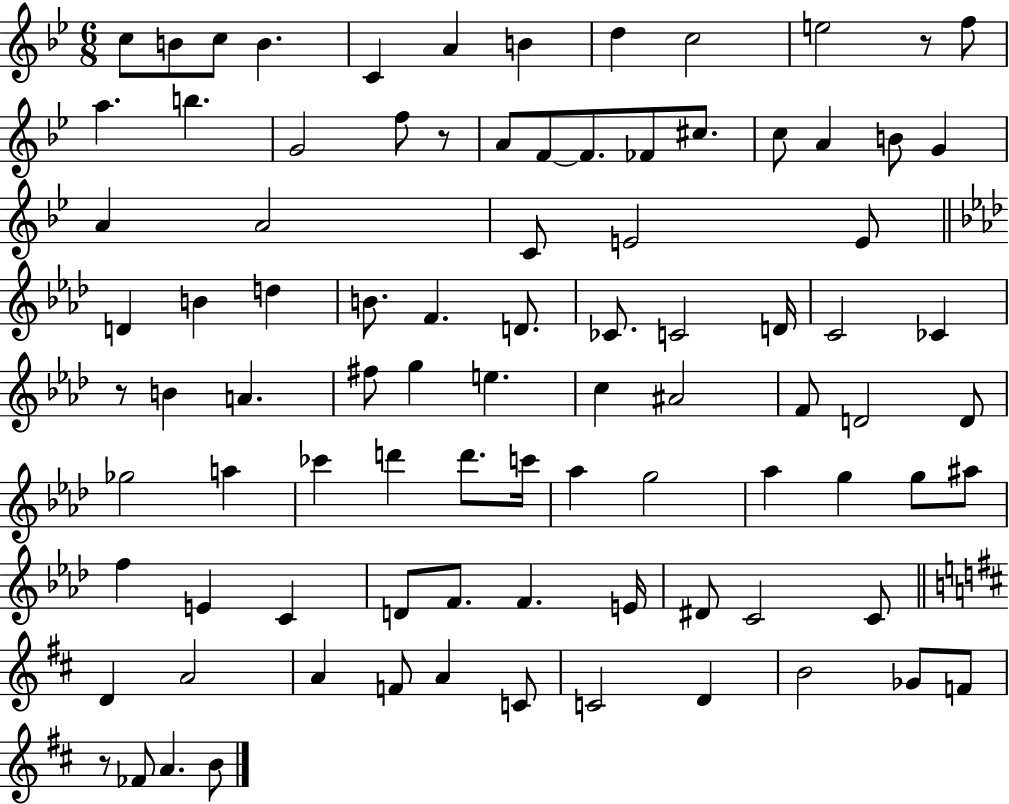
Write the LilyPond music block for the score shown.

{
  \clef treble
  \numericTimeSignature
  \time 6/8
  \key bes \major
  c''8 b'8 c''8 b'4. | c'4 a'4 b'4 | d''4 c''2 | e''2 r8 f''8 | \break a''4. b''4. | g'2 f''8 r8 | a'8 f'8~ f'8. fes'8 cis''8. | c''8 a'4 b'8 g'4 | \break a'4 a'2 | c'8 e'2 e'8 | \bar "||" \break \key aes \major d'4 b'4 d''4 | b'8. f'4. d'8. | ces'8. c'2 d'16 | c'2 ces'4 | \break r8 b'4 a'4. | fis''8 g''4 e''4. | c''4 ais'2 | f'8 d'2 d'8 | \break ges''2 a''4 | ces'''4 d'''4 d'''8. c'''16 | aes''4 g''2 | aes''4 g''4 g''8 ais''8 | \break f''4 e'4 c'4 | d'8 f'8. f'4. e'16 | dis'8 c'2 c'8 | \bar "||" \break \key d \major d'4 a'2 | a'4 f'8 a'4 c'8 | c'2 d'4 | b'2 ges'8 f'8 | \break r8 fes'8 a'4. b'8 | \bar "|."
}